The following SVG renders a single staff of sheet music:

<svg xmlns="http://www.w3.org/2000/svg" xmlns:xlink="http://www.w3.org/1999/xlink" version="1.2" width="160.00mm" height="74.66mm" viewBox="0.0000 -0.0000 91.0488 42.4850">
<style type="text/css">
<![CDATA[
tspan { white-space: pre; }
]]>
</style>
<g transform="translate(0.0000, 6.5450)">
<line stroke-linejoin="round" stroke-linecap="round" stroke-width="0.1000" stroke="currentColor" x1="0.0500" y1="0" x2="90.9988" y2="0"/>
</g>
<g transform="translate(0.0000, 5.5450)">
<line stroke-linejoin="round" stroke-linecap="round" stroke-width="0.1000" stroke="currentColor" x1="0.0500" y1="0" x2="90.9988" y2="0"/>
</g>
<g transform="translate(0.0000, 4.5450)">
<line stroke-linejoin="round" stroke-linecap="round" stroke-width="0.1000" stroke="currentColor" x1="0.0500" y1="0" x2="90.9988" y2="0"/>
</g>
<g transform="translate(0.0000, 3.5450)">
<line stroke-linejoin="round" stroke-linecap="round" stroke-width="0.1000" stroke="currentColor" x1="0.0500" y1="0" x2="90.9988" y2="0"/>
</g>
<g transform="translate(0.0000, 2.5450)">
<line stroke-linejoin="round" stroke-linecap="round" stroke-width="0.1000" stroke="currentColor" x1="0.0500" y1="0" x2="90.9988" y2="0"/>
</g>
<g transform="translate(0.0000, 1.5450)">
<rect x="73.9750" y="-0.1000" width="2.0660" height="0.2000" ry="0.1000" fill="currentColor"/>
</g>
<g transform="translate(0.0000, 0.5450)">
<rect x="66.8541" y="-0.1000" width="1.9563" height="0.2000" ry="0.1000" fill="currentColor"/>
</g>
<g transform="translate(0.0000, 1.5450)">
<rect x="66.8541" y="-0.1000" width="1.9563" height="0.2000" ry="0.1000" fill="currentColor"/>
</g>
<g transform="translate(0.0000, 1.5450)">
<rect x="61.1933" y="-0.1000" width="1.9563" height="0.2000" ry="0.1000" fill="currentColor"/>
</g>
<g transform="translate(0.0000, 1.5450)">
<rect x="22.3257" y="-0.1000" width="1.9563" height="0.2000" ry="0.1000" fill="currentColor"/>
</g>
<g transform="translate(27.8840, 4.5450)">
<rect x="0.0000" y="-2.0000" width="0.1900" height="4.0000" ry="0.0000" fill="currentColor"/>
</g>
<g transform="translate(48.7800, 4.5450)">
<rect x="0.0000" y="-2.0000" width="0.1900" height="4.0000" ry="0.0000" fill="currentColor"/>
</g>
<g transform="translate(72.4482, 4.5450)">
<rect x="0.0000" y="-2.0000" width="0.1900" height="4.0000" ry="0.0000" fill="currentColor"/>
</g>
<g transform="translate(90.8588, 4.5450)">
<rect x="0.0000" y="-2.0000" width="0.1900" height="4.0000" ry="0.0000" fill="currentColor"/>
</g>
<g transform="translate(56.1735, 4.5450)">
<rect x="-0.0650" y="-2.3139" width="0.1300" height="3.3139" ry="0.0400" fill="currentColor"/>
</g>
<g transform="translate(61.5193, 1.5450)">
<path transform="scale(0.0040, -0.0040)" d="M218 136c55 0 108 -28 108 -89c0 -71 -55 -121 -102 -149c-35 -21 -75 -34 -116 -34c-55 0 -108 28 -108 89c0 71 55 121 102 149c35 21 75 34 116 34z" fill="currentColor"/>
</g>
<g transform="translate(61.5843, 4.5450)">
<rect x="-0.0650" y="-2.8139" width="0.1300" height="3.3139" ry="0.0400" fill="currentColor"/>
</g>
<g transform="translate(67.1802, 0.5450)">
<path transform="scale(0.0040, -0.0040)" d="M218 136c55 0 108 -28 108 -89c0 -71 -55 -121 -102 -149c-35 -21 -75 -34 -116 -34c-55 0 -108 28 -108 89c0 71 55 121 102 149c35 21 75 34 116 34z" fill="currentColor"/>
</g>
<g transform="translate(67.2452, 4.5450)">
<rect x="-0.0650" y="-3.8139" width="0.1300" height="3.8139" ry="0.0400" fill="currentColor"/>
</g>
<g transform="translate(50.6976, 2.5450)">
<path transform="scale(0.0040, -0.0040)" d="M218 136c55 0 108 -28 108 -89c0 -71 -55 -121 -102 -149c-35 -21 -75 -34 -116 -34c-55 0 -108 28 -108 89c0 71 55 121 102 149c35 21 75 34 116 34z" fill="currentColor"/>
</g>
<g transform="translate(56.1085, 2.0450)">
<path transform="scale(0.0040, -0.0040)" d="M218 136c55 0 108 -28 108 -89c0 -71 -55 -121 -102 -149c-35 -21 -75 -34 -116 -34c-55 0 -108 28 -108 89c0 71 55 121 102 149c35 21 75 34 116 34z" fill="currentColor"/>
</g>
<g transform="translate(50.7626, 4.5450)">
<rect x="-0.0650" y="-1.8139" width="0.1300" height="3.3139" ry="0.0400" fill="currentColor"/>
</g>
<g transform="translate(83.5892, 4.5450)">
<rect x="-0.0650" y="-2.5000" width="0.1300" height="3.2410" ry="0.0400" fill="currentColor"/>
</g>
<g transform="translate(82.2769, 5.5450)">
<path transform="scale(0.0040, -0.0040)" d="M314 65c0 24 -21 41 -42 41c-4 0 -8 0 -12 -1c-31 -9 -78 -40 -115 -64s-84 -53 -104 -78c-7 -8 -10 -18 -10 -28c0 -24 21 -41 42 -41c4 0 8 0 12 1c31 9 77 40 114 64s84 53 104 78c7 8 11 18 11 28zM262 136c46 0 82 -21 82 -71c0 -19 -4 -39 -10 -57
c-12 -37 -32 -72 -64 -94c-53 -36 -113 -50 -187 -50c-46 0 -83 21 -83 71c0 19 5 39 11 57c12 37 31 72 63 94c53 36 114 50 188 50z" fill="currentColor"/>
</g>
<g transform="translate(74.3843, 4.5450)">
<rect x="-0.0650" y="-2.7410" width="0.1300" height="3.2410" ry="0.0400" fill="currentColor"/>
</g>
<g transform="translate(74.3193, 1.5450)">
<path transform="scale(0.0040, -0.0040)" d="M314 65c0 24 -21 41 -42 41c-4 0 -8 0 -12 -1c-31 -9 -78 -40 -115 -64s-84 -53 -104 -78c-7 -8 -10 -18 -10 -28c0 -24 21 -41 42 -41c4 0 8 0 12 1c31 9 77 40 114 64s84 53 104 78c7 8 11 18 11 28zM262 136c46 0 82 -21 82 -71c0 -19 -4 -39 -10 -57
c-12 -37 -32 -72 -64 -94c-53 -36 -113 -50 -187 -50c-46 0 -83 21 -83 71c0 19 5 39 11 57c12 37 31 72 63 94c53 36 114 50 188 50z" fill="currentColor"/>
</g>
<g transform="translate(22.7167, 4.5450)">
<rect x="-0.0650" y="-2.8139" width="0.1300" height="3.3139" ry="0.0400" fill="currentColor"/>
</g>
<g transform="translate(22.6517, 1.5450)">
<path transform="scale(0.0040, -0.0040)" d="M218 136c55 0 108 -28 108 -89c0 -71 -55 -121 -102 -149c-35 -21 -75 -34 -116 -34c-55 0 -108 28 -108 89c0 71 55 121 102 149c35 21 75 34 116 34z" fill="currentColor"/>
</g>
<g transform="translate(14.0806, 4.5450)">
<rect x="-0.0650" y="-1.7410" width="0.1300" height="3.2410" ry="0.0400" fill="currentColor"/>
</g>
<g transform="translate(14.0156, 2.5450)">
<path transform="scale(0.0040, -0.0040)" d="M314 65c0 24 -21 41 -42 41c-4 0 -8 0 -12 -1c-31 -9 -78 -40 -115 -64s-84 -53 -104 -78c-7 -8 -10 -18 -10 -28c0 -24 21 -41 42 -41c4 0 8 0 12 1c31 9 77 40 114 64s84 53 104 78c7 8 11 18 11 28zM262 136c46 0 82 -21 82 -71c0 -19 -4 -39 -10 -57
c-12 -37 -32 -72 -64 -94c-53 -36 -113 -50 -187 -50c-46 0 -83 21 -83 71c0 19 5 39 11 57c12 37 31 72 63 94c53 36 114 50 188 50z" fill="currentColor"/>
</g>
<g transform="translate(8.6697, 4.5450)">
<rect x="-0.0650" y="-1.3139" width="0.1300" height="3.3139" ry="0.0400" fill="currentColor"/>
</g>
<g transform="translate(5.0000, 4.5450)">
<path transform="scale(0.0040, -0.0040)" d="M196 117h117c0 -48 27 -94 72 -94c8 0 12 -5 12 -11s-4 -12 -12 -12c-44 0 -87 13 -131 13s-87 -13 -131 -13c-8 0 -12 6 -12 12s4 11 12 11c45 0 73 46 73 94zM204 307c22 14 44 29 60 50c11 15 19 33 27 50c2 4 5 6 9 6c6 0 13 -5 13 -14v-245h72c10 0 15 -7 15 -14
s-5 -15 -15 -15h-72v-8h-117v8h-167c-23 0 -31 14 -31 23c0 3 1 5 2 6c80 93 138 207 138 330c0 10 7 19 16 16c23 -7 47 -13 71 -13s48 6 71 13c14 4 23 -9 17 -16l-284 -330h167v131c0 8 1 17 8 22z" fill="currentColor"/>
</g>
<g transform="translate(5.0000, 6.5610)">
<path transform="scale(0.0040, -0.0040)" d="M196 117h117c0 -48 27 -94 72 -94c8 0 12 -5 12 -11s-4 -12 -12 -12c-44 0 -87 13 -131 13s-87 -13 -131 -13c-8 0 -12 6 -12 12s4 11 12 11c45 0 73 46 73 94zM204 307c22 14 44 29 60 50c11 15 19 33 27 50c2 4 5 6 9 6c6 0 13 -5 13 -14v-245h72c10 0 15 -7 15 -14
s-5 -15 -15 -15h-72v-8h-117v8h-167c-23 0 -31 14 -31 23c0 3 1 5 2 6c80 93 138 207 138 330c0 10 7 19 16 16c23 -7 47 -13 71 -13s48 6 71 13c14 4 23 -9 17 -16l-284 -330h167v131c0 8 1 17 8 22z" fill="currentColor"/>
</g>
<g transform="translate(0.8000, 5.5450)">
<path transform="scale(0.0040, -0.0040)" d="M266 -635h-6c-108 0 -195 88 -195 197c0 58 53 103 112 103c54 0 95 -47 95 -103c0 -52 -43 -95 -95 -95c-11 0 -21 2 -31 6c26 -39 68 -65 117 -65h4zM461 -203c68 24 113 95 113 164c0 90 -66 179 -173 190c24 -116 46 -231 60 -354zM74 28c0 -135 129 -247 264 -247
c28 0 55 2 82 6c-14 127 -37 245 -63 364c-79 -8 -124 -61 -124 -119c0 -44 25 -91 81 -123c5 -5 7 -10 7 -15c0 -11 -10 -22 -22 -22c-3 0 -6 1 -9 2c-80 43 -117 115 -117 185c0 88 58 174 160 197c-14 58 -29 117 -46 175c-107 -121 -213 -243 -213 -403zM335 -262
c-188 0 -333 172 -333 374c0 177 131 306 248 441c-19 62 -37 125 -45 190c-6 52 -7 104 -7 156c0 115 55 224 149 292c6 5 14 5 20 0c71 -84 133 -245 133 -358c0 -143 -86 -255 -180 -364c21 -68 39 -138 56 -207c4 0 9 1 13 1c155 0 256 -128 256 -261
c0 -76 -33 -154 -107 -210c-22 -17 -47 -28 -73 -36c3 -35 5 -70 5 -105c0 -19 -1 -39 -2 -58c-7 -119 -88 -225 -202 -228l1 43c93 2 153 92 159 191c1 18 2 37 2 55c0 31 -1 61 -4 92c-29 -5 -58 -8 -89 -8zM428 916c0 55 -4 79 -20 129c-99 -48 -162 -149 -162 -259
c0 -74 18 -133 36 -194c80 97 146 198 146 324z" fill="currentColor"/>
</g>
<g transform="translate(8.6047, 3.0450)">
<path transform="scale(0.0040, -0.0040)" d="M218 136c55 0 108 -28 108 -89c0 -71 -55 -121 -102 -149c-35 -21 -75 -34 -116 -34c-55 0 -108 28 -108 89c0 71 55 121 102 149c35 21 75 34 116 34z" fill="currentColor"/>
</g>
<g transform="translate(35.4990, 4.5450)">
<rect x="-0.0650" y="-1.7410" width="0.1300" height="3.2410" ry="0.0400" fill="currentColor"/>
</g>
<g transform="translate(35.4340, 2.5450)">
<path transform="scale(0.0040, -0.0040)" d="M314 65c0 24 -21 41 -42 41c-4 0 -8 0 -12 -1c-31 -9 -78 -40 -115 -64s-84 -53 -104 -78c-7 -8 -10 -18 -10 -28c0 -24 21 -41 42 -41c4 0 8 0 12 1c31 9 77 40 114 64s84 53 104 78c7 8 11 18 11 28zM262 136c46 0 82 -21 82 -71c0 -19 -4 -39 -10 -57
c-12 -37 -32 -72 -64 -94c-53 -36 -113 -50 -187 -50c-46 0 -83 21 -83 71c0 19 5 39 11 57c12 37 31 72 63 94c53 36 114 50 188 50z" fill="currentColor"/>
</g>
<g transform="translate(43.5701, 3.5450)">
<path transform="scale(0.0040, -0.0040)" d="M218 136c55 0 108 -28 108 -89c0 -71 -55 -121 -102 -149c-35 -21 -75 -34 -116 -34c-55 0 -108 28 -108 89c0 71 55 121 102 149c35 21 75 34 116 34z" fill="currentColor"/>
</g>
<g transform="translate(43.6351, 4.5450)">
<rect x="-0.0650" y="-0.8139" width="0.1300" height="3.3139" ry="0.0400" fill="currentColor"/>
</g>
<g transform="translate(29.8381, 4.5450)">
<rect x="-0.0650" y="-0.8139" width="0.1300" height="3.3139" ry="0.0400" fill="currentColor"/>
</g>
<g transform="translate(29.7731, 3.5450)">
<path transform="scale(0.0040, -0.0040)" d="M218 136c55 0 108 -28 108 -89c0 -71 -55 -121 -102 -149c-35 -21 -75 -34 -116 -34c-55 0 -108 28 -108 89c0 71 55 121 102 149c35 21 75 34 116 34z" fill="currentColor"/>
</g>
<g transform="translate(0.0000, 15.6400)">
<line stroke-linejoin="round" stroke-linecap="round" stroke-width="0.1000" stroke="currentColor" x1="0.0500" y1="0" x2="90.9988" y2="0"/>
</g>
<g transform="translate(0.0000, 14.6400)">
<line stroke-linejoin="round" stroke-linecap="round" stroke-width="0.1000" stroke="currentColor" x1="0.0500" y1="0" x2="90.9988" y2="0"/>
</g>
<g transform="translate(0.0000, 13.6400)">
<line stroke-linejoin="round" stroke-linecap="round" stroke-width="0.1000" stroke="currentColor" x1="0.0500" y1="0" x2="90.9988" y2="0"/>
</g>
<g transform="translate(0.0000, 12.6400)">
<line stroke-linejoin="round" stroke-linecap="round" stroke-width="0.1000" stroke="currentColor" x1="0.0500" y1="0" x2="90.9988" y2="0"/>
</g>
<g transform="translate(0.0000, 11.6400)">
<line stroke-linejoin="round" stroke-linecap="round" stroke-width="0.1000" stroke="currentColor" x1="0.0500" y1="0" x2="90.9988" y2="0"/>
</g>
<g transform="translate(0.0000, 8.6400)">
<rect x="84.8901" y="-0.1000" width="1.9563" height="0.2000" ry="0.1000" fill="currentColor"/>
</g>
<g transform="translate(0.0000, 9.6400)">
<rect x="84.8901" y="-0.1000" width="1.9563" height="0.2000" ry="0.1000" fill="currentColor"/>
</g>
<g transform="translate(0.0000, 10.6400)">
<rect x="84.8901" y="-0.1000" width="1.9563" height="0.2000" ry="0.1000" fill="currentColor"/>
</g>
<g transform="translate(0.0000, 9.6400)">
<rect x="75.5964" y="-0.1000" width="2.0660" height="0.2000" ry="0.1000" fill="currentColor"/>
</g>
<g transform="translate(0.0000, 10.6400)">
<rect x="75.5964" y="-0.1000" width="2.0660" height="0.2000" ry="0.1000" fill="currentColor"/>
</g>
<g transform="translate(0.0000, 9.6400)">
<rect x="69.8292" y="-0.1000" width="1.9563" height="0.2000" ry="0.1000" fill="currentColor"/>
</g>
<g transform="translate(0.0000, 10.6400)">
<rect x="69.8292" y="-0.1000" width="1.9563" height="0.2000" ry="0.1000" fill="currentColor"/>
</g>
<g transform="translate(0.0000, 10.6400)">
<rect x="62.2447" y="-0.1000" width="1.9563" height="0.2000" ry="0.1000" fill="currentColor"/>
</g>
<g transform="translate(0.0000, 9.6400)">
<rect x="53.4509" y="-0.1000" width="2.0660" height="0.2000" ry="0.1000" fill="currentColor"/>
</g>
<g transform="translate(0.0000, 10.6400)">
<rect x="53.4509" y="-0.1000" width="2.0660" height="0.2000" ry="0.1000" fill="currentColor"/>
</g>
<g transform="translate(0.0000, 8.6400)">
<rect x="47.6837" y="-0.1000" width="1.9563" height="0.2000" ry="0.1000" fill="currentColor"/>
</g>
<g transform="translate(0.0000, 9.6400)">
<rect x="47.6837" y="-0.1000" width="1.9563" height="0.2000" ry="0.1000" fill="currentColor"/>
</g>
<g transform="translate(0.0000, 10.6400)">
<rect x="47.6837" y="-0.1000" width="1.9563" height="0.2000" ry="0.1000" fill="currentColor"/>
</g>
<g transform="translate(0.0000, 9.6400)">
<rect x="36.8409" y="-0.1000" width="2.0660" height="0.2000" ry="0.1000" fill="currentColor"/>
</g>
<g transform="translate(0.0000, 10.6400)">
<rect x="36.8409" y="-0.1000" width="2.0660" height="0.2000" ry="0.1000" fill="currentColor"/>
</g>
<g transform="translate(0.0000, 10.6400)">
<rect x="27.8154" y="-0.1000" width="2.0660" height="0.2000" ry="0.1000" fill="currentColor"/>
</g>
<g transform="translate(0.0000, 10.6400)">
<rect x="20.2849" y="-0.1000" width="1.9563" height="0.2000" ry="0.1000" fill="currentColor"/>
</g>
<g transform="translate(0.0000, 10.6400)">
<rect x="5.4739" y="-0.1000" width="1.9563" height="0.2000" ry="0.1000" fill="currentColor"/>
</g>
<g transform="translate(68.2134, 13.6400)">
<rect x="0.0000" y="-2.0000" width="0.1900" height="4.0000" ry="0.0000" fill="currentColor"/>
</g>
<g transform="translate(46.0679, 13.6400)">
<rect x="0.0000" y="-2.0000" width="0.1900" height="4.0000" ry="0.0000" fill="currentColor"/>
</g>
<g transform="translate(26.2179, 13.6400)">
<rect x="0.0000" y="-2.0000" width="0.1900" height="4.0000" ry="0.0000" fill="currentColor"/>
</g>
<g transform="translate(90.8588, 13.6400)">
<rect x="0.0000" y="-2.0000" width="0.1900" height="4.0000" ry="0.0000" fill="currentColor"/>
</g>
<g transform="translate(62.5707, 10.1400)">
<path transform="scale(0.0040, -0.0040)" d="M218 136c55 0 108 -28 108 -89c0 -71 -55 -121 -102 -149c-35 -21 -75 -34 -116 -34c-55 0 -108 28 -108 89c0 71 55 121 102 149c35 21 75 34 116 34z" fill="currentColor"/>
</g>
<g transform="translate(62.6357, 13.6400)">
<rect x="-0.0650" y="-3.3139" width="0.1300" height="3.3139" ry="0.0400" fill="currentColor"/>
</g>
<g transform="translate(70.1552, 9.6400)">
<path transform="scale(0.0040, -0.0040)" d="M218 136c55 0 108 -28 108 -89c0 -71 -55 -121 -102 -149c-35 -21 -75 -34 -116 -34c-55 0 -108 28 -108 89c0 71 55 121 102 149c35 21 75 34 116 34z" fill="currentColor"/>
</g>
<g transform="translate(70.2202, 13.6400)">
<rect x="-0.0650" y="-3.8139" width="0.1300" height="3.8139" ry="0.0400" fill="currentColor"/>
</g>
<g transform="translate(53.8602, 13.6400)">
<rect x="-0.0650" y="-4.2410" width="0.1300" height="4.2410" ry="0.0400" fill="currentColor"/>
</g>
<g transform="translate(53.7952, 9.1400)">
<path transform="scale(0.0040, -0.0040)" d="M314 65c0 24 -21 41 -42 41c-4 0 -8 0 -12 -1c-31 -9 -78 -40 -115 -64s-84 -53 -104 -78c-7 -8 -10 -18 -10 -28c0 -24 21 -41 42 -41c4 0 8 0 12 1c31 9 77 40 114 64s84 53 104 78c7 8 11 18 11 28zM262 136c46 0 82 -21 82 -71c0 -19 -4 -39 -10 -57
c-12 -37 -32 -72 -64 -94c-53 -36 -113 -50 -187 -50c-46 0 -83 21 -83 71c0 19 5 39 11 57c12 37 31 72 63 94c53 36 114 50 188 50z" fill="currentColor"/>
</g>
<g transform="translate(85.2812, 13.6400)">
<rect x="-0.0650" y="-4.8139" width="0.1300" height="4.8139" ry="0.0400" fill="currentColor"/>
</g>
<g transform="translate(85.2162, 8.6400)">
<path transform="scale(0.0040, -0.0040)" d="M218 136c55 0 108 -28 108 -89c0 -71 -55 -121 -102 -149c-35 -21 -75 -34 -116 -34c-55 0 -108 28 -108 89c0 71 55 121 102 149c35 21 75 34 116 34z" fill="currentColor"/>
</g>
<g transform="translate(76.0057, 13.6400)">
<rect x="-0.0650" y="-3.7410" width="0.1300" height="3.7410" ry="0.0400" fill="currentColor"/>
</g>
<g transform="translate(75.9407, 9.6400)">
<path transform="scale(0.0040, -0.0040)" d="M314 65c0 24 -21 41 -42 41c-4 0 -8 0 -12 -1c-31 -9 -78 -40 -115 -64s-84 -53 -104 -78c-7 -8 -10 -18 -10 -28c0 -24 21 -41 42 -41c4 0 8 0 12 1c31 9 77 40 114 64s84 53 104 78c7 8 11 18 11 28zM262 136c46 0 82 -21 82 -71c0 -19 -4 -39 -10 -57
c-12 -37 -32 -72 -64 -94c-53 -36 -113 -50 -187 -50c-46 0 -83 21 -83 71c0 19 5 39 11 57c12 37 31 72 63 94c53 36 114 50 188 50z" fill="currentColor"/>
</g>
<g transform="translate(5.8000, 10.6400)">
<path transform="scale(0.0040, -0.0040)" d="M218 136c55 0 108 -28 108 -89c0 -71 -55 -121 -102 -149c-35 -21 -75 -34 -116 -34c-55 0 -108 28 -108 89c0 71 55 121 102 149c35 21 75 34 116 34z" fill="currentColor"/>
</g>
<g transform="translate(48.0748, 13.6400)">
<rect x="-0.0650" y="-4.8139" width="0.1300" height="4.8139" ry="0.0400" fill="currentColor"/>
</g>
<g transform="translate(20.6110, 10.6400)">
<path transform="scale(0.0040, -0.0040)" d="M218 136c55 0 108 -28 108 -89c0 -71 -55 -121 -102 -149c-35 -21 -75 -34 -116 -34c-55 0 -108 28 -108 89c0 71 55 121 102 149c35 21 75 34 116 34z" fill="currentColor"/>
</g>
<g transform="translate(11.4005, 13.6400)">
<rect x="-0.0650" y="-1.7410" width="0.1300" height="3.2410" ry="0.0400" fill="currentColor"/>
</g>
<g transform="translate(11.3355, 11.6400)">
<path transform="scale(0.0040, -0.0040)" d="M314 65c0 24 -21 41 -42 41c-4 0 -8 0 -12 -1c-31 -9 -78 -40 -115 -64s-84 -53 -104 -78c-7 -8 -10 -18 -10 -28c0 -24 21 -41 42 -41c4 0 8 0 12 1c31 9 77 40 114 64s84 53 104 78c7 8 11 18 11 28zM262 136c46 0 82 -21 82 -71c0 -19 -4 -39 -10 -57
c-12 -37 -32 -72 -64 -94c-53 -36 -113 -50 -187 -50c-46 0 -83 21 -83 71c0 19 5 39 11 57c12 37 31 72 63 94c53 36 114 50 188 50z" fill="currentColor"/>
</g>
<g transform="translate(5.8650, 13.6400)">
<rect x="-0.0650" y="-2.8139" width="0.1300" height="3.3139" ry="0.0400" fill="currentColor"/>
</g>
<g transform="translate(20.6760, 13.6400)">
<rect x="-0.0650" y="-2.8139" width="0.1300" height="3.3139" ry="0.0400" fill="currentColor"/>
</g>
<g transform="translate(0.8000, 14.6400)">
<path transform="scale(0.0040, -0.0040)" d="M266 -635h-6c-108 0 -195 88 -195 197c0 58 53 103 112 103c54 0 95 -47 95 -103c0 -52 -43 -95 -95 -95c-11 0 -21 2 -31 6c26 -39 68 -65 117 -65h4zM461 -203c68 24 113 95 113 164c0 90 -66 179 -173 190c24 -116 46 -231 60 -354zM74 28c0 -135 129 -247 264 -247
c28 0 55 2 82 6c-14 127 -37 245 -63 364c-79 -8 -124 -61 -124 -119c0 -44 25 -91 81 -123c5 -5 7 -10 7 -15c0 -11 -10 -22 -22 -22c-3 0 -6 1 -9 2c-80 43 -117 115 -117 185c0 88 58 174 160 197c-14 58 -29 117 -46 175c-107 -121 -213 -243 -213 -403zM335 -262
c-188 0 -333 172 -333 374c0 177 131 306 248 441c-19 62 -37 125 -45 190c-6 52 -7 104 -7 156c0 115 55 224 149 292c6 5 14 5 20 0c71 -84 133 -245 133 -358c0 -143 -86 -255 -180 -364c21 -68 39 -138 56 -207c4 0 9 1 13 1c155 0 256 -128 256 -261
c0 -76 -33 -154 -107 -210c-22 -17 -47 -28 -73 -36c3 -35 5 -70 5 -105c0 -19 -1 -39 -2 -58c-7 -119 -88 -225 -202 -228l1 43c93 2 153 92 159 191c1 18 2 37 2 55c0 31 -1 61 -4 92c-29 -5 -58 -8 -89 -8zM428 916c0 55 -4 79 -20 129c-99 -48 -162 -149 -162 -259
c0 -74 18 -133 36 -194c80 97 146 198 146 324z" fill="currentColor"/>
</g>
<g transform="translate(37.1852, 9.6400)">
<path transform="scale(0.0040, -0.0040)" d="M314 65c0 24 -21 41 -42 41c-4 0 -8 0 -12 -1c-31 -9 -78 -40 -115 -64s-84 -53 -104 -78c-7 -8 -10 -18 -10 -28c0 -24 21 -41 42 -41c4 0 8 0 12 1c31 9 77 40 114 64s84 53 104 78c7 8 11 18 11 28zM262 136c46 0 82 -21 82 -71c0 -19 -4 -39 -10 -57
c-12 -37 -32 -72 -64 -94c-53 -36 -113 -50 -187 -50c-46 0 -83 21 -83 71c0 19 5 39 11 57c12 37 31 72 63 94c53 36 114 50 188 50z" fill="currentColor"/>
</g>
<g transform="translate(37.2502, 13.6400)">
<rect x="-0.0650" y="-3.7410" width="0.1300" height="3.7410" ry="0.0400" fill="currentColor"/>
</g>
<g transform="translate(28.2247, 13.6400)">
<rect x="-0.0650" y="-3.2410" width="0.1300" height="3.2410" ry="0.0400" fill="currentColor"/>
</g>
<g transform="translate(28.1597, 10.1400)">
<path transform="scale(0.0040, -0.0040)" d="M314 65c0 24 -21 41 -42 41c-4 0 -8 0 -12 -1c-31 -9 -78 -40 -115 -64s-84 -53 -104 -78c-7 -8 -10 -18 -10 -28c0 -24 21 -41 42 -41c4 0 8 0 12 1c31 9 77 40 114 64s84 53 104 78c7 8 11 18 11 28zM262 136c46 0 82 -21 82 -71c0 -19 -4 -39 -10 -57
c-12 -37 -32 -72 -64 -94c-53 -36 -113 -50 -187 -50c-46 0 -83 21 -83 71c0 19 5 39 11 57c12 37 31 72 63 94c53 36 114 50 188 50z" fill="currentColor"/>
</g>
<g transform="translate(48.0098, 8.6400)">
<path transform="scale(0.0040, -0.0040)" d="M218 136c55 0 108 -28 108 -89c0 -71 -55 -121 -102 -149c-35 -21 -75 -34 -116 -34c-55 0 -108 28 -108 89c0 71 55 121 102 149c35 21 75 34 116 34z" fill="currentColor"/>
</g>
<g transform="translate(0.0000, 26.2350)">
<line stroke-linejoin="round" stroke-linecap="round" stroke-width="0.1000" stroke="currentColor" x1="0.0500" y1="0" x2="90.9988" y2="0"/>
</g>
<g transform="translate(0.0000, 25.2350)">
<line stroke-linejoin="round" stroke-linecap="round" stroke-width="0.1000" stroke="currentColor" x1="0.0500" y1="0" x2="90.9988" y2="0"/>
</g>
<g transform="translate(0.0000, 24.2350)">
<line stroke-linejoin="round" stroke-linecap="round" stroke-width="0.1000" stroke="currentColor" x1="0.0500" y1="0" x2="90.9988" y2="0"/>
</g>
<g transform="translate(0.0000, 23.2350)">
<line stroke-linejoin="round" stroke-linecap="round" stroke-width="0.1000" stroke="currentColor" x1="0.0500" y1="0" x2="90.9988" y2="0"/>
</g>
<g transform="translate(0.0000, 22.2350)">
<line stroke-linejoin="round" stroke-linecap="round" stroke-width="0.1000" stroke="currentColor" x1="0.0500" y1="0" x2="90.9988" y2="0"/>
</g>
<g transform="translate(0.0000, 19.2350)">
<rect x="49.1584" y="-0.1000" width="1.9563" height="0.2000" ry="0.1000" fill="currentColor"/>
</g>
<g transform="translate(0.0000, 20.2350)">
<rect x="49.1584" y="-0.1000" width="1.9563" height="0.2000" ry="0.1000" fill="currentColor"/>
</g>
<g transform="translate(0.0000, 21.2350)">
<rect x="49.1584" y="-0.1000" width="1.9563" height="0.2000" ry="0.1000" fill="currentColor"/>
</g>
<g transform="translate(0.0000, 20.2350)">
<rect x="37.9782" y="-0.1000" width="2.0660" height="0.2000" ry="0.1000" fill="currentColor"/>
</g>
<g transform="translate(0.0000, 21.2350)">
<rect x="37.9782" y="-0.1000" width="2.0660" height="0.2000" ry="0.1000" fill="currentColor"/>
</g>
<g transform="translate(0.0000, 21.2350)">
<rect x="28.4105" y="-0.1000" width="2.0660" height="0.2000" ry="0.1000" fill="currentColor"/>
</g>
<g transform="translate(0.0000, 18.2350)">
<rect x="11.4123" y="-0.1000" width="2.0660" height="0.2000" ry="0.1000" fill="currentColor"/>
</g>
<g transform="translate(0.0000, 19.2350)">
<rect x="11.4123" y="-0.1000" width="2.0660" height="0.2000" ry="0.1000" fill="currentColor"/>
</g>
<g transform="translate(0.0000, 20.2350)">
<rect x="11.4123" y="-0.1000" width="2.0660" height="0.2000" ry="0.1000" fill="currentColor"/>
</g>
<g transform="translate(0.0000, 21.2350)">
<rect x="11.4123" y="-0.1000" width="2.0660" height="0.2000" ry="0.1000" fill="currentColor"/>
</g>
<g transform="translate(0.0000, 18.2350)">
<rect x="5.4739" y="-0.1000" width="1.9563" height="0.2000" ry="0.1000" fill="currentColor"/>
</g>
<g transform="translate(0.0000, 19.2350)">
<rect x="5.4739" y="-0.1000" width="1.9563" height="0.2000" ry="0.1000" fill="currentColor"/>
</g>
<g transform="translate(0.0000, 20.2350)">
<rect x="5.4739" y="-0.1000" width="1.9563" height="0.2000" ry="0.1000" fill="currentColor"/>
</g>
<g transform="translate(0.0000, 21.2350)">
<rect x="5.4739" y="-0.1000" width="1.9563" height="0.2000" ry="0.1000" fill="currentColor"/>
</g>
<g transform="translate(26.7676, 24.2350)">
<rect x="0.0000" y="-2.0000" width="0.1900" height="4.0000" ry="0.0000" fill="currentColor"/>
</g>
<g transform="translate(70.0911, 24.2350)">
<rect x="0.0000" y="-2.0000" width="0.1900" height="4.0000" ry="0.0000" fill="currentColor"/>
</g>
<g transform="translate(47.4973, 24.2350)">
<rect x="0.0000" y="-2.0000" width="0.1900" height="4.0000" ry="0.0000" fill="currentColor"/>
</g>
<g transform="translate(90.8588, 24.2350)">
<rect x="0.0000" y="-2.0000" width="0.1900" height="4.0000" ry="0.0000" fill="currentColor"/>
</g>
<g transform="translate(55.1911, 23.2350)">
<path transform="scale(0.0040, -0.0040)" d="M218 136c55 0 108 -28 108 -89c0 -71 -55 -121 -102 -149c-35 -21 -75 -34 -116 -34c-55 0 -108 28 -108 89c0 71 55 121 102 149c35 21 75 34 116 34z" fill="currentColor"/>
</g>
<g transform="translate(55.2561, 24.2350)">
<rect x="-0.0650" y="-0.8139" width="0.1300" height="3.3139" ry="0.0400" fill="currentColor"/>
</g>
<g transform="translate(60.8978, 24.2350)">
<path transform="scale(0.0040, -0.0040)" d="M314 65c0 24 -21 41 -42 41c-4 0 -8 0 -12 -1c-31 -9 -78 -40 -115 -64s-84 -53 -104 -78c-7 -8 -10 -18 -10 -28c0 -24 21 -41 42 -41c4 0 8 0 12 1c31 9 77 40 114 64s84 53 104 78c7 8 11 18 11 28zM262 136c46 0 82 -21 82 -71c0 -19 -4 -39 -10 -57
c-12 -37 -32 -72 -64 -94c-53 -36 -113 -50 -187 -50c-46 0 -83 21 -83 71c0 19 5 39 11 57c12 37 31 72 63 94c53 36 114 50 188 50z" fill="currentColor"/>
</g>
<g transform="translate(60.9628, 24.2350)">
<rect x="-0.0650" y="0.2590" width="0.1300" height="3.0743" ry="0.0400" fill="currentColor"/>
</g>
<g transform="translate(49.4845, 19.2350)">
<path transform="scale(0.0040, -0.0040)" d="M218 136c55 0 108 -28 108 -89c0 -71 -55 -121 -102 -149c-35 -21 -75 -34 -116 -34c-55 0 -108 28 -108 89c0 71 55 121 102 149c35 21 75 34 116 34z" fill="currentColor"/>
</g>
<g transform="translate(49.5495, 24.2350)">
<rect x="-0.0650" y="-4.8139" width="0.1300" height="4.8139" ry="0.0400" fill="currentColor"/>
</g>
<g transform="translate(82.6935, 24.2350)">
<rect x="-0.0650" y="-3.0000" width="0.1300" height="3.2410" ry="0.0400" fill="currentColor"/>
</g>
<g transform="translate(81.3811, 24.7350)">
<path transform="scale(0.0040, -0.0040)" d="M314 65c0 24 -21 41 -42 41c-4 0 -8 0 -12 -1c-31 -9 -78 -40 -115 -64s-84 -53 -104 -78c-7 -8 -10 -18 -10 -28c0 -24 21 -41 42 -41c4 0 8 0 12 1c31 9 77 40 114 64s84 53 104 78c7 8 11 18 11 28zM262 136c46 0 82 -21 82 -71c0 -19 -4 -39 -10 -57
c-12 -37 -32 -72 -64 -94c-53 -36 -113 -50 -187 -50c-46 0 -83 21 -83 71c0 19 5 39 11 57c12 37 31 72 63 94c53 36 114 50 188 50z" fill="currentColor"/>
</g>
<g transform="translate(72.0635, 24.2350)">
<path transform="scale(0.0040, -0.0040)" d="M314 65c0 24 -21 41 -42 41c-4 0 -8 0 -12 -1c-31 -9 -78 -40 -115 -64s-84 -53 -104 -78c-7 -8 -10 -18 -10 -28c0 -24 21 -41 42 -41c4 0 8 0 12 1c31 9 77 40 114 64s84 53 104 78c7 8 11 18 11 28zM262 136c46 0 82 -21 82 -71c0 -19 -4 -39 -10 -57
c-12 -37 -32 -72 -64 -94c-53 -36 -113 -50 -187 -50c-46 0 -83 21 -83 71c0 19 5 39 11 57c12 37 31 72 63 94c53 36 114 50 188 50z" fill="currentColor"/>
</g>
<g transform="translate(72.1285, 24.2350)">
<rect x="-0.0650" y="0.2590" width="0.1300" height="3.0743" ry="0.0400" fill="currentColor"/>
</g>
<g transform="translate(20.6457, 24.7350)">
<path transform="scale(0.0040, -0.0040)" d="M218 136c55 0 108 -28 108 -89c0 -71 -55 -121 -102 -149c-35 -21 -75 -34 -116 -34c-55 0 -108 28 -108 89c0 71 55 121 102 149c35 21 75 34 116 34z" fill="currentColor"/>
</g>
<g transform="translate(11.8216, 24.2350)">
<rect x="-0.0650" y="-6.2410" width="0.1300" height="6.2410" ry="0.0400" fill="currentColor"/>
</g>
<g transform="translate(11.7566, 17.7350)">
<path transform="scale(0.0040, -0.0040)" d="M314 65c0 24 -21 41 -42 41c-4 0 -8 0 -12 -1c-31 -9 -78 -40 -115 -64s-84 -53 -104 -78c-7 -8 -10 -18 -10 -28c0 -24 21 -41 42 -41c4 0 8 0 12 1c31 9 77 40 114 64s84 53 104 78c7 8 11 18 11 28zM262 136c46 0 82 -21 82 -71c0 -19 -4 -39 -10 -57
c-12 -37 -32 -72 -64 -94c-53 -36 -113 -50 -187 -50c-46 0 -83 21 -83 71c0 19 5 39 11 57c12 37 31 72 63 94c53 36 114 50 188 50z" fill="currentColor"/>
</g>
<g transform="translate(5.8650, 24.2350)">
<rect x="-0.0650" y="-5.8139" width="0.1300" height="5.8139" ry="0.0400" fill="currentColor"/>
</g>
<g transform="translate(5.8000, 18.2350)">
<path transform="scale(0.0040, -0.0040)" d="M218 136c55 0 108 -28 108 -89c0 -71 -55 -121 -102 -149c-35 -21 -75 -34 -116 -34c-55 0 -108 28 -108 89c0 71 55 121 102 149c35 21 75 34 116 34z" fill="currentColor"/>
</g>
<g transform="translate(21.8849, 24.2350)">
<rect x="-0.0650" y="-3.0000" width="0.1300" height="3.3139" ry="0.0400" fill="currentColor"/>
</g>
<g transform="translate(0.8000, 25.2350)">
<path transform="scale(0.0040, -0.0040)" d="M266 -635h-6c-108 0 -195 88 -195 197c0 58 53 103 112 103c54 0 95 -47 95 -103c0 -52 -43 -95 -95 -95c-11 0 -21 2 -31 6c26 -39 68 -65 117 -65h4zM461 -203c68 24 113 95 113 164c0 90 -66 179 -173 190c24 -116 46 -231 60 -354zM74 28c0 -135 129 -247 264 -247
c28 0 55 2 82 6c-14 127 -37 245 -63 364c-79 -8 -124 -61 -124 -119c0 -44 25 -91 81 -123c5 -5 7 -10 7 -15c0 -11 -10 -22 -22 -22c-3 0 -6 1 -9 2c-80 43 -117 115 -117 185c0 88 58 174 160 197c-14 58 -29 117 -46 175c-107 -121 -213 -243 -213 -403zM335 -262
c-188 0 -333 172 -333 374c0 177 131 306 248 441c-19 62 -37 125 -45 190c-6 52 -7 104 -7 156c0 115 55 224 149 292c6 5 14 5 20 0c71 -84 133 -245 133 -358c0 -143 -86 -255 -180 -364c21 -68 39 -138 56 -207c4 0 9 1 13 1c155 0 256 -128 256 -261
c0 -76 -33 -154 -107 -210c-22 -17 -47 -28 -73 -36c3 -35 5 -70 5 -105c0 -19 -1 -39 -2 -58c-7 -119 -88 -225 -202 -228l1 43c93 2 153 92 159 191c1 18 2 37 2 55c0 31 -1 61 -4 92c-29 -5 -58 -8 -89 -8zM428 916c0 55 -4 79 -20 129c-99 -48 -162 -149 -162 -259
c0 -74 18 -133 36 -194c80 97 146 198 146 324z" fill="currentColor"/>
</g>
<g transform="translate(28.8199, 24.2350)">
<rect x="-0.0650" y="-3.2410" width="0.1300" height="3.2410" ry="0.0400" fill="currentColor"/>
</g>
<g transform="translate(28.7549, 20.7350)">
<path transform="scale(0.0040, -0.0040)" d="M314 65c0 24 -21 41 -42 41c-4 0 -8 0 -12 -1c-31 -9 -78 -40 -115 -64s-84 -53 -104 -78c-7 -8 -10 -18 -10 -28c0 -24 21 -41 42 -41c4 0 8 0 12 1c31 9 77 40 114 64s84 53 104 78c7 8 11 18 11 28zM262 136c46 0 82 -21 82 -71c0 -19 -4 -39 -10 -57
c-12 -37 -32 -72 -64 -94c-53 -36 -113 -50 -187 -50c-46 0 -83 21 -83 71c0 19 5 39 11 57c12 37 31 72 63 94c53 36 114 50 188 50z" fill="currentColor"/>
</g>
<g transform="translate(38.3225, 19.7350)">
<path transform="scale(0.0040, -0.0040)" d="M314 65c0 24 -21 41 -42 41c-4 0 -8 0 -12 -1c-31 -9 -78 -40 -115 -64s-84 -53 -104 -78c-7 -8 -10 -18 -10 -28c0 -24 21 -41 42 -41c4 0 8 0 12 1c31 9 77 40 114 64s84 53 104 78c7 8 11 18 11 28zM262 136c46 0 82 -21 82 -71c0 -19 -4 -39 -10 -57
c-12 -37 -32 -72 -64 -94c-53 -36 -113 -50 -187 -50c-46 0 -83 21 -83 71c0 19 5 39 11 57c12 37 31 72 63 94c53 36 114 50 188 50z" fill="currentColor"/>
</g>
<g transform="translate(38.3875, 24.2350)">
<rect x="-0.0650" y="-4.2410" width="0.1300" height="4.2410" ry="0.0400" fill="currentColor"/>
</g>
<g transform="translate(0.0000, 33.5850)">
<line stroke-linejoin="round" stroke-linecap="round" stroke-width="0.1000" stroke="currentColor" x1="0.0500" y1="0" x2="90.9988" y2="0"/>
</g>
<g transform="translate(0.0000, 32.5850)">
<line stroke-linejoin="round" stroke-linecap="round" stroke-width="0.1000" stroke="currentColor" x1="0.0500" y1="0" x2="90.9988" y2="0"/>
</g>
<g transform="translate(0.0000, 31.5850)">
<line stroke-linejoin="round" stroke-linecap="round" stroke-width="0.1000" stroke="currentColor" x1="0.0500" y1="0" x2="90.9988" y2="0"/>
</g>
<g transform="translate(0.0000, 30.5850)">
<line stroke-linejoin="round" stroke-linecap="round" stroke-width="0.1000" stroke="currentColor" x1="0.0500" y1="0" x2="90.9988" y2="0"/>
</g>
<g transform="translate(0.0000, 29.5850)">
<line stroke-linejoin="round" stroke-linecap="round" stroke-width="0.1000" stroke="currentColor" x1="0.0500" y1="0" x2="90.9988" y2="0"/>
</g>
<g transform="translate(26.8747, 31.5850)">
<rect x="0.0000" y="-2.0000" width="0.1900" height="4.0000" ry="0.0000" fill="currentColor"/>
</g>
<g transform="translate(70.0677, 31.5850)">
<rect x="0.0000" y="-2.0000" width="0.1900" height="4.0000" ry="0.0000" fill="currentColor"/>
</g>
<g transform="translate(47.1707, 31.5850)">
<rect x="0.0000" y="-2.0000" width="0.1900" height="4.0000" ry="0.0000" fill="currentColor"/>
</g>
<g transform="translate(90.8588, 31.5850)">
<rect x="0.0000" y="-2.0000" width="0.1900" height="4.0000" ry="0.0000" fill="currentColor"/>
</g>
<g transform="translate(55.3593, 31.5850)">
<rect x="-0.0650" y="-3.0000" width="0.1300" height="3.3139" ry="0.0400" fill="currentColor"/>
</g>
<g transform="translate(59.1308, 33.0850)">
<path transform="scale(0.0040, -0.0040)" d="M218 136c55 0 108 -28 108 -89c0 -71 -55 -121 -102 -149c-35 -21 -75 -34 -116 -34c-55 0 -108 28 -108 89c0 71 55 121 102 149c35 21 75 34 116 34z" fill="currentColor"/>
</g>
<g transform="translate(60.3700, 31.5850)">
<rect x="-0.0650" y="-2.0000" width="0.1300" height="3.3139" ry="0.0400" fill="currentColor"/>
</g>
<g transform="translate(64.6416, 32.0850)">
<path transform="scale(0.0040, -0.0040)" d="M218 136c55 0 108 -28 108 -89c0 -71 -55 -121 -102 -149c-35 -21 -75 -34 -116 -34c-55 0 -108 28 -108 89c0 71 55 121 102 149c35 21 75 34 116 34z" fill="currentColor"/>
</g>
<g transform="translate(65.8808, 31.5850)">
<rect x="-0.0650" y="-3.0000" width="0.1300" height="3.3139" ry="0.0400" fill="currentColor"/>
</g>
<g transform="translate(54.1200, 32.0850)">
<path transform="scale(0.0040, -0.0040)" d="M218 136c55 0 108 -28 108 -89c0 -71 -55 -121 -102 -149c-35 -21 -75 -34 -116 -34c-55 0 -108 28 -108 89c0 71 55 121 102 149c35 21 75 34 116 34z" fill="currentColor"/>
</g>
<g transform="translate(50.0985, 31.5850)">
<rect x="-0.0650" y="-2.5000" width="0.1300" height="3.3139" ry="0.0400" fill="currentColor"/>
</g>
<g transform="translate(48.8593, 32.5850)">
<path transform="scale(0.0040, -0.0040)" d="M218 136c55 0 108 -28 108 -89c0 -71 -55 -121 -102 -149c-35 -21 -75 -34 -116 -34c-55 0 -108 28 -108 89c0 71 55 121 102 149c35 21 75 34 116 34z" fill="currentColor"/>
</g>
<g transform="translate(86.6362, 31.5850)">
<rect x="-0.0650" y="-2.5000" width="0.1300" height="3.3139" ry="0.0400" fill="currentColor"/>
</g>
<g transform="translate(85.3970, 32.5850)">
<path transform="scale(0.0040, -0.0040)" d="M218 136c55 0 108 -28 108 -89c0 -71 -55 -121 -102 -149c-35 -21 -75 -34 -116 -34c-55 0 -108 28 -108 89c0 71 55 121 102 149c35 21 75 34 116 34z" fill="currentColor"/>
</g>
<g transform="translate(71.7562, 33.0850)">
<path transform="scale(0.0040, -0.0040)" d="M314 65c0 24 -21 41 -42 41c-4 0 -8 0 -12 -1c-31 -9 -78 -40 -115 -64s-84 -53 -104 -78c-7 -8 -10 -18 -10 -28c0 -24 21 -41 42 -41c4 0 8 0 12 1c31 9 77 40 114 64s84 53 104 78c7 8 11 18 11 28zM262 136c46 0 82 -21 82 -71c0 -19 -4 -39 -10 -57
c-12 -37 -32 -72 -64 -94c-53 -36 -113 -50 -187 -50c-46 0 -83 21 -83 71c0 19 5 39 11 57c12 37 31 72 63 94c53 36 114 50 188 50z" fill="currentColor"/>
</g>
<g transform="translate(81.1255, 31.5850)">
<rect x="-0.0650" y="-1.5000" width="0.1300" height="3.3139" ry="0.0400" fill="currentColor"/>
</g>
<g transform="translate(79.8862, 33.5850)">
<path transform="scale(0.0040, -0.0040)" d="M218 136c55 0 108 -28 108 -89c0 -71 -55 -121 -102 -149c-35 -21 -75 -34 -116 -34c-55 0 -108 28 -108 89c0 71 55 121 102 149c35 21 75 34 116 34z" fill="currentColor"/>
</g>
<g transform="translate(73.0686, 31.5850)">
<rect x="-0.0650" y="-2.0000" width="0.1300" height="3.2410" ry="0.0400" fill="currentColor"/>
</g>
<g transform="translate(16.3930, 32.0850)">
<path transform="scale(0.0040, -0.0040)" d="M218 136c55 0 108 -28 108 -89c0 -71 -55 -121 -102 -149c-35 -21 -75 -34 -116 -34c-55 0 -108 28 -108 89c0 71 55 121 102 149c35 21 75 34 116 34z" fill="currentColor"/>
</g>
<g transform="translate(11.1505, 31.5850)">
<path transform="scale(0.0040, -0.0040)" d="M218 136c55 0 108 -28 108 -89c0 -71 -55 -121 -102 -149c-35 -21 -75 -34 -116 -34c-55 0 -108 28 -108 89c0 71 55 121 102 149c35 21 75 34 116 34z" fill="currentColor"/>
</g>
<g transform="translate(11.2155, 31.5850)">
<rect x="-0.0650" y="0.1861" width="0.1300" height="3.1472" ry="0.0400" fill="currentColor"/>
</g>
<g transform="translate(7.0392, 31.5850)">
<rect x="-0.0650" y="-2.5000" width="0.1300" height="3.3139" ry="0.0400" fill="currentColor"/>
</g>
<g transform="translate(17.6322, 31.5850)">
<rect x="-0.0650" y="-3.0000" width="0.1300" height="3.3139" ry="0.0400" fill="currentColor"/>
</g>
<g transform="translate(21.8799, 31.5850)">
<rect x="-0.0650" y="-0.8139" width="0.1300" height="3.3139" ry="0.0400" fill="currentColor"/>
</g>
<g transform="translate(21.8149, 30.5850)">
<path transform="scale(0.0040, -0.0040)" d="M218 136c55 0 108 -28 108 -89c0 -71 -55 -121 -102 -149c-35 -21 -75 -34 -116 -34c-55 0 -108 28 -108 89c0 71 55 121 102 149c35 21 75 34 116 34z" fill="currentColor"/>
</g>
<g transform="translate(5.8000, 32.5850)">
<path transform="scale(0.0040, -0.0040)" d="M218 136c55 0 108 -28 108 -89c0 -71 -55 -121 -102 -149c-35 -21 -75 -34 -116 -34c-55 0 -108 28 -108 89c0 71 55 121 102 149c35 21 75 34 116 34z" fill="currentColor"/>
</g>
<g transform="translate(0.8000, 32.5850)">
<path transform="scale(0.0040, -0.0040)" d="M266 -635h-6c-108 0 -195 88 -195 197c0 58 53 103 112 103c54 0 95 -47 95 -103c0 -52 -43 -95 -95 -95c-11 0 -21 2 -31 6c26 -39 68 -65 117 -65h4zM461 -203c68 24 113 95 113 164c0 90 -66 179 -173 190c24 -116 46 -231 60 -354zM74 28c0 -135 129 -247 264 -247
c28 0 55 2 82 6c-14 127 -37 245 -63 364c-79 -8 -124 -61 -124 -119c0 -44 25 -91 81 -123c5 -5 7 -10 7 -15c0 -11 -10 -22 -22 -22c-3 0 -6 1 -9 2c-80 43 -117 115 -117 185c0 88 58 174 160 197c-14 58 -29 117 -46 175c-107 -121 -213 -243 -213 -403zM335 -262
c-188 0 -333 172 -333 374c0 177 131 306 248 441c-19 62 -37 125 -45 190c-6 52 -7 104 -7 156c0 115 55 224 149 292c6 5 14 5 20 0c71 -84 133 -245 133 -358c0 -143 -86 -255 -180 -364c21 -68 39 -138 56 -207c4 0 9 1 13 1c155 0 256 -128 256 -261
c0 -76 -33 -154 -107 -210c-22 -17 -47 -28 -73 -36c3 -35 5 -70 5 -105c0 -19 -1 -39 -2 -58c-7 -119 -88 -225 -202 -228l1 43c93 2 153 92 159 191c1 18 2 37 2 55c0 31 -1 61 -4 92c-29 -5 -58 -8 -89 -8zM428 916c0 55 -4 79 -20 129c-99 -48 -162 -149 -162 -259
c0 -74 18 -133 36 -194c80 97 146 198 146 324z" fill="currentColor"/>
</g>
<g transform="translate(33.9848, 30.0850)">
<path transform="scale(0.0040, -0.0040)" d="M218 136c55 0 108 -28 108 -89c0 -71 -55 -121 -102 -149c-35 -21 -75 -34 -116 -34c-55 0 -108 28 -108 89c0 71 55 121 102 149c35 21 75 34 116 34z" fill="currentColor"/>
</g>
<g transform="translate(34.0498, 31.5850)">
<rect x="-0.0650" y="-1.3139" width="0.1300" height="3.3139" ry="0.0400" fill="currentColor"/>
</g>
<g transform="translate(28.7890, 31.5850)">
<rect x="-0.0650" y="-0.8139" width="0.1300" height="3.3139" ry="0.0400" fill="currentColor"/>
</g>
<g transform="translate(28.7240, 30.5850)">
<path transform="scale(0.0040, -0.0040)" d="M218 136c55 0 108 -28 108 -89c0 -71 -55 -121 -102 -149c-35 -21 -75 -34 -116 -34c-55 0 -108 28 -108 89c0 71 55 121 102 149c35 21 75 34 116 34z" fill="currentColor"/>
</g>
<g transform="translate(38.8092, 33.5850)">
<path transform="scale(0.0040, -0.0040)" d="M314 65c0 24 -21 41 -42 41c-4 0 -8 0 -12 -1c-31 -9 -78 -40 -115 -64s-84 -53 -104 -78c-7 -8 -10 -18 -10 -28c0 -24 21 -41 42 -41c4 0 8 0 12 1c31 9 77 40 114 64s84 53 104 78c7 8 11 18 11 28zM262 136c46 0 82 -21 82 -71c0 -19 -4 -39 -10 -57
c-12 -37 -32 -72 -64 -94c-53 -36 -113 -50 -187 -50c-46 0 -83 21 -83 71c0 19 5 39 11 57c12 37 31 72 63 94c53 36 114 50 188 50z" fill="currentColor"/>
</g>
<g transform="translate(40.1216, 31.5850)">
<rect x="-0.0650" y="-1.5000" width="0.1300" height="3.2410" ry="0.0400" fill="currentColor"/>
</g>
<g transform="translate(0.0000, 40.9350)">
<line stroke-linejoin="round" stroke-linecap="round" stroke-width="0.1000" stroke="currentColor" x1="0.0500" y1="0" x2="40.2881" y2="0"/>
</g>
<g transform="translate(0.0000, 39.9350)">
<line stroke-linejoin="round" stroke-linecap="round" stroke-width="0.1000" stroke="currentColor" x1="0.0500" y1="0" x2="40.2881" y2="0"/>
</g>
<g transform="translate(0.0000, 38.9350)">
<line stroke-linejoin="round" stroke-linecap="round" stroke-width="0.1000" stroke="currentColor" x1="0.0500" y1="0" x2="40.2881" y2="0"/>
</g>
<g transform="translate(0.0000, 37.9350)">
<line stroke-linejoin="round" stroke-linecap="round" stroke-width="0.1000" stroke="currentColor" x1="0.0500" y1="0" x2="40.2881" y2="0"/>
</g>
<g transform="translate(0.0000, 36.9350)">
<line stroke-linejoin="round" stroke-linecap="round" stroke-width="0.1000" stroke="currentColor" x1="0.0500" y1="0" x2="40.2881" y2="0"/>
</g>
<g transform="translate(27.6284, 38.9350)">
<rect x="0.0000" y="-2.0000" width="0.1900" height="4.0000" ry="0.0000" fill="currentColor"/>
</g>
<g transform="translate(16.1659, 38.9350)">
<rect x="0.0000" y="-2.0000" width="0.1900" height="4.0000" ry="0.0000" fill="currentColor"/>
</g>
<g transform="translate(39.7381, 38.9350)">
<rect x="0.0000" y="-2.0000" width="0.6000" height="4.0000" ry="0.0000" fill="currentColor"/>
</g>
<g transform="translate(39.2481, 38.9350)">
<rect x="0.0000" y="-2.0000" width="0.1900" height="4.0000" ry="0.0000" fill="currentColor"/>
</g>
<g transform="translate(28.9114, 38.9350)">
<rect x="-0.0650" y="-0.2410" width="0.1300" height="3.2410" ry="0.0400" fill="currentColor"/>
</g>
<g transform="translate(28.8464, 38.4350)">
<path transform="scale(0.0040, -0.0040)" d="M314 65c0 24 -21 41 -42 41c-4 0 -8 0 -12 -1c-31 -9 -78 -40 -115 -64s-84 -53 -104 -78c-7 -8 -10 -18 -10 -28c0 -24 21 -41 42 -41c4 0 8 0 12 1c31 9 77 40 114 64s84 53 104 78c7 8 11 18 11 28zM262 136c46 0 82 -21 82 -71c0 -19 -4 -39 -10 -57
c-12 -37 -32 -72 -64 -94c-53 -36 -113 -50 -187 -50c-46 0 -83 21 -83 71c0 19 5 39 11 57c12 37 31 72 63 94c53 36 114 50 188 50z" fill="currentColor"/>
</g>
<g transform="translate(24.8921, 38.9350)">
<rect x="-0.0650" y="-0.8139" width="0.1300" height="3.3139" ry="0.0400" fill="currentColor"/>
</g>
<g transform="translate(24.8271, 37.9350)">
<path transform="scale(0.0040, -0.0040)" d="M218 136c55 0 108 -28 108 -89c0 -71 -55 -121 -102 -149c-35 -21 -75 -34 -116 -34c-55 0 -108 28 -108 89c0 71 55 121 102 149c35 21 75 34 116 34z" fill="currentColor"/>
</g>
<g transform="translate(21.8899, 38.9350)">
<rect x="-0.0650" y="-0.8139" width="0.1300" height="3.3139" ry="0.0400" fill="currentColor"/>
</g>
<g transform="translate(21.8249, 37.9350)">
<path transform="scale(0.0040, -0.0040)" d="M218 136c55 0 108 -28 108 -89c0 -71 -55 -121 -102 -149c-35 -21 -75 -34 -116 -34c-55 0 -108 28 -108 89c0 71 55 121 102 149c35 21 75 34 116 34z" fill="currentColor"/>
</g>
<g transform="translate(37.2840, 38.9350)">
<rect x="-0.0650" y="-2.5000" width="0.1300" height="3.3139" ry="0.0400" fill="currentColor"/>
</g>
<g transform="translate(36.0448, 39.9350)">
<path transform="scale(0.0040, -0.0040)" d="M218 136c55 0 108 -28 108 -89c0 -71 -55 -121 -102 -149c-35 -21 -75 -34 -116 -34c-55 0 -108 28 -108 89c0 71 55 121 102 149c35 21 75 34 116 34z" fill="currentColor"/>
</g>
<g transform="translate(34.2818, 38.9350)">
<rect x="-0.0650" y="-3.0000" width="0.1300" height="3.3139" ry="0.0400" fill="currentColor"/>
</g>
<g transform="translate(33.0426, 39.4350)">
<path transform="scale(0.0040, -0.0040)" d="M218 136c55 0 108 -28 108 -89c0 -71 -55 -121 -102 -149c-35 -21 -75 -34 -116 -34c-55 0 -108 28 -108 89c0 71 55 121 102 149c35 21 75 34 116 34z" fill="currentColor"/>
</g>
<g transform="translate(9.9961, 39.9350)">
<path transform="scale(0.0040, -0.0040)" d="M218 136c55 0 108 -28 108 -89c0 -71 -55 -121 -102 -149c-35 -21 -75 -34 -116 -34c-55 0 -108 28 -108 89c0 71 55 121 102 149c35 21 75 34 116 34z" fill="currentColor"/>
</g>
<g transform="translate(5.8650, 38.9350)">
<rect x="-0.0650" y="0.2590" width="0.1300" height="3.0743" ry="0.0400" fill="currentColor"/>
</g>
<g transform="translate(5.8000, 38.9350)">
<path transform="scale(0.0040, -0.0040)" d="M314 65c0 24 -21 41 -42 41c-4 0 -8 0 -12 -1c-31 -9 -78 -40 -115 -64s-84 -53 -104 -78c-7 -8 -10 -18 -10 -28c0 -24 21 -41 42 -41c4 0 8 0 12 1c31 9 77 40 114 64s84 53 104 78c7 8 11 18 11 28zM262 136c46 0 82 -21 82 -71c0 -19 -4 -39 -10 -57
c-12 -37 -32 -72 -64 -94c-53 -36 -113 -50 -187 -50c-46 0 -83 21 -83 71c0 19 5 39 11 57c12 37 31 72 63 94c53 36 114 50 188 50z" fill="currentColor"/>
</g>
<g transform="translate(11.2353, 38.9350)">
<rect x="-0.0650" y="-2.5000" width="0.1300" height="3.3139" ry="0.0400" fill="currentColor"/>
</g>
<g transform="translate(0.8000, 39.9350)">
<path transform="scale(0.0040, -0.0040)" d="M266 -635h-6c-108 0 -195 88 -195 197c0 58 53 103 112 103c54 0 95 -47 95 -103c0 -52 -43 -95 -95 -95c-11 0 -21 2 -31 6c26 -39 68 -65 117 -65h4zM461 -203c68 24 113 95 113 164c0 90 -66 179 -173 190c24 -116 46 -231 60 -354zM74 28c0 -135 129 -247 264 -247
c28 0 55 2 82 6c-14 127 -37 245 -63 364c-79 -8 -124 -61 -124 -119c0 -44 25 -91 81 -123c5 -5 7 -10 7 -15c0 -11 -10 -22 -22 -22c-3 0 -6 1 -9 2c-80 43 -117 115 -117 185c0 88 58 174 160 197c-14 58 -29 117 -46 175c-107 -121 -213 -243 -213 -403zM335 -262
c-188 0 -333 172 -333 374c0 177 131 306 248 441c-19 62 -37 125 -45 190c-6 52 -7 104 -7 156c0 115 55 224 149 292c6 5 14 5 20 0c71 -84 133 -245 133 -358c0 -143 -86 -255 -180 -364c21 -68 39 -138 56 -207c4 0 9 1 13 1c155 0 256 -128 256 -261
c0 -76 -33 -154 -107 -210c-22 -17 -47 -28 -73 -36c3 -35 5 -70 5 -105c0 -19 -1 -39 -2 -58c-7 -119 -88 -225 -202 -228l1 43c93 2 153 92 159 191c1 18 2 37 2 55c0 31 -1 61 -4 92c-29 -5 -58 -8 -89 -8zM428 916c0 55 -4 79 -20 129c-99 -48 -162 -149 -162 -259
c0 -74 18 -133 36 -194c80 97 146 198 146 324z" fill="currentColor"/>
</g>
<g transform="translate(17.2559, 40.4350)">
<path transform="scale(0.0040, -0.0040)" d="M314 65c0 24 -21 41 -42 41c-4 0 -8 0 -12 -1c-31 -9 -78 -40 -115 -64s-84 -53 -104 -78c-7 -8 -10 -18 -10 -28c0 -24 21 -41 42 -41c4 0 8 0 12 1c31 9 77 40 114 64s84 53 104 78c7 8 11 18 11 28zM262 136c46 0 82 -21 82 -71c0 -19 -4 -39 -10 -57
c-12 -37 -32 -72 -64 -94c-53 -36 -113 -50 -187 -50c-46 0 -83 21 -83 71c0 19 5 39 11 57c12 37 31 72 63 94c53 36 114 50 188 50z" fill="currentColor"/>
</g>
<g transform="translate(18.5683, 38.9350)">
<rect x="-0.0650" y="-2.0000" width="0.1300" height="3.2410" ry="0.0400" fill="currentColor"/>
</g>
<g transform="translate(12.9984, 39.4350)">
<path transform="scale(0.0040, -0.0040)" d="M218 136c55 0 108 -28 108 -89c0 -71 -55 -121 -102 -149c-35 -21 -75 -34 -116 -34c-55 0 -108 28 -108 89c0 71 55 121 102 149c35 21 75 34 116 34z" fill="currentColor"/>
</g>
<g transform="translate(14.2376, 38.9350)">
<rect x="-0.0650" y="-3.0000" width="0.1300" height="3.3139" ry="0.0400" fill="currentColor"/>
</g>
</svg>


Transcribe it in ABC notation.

X:1
T:
M:4/4
L:1/8
K:C
e2 f4 a2 | d2 f4 d2 | f2 g2 a2 c'2 | a4 G4 |
a2 f4 a2 | b4 c'4 | e'2 d'4 b2 | c'2 c'4 e'2 |
g'2 a'4 A2 | b4 d'4 | e'2 d2 B4 | B4 A4 |
G2 B2 A2 d2 | d2 e2 E4 | G2 A2 F2 A2 | F4 E2 G2 |
B4 G2 A2 | F4 d2 d2 | c4 A2 G2 |]